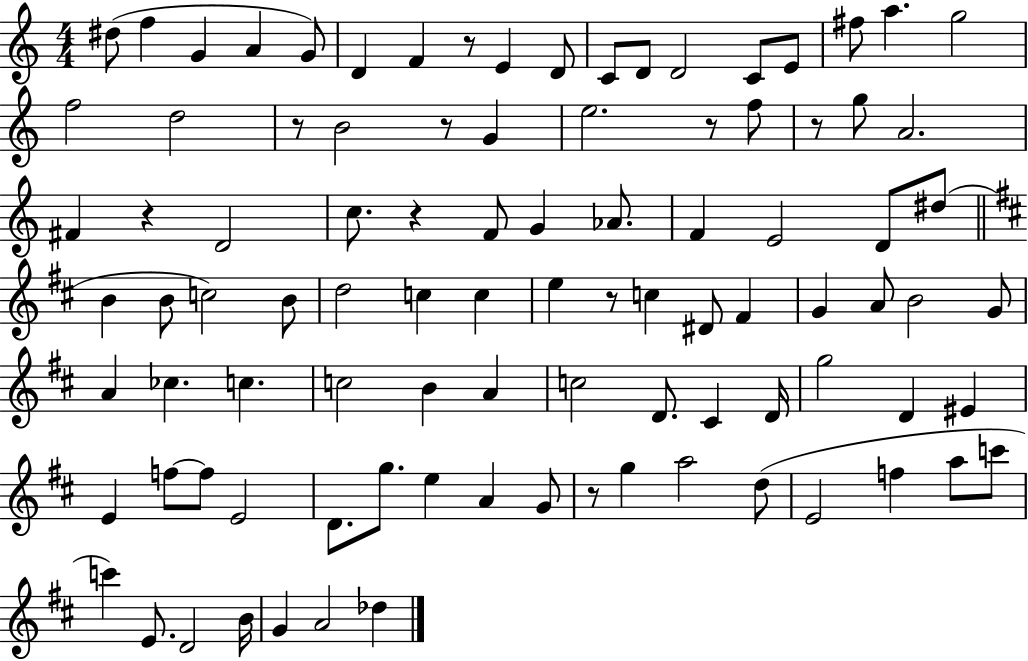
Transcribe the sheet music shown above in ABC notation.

X:1
T:
M:4/4
L:1/8
K:C
(^d f2 G2 A2 G) | D2 F2 z E2 D | C D D4 C E | ^f a3 g4 |
f4 d4 | z B4 z G2 | e6 z f | z g A6 |
^F2 z2 D4 | c3/2 z2 F G2 _A3/2 | F2 E4 D (^d ||
K:D
B2 B =c4) B | d4 =c2 =c2 | e2 z =c2 ^D F2 | G2 A B4 G |
A2 _c3 =c3 | =c4 B2 A2 | =c4 D3/2 ^C2 D/2 | g4 D2 ^E2 |
E2 =f- =f E4 | D3/2 g3/2 e2 A2 G | z g2 a4 (d | E4 =f2 a =c' |
=c'2) E3/2 D4 B/2 | G2 A4 _d2 |]